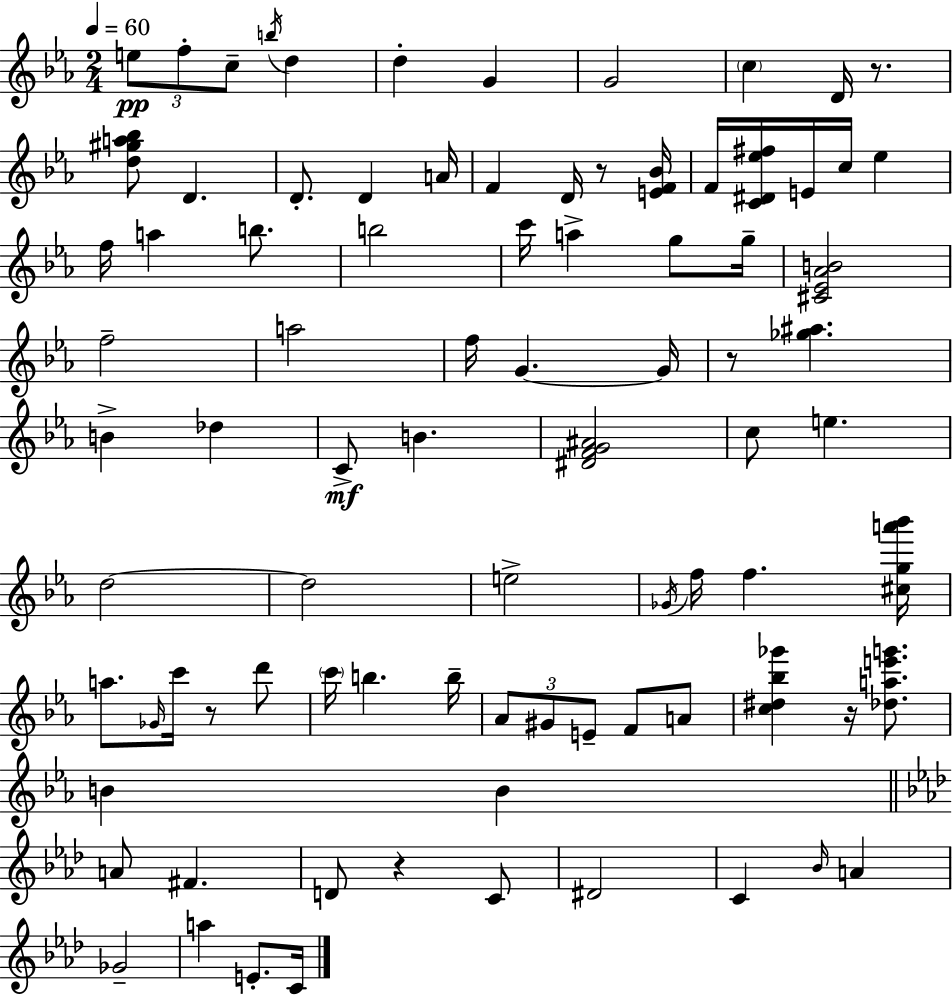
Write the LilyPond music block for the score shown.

{
  \clef treble
  \numericTimeSignature
  \time 2/4
  \key c \minor
  \tempo 4 = 60
  \tuplet 3/2 { e''8\pp f''8-. c''8-- } \acciaccatura { b''16 } d''4 | d''4-. g'4 | g'2 | \parenthesize c''4 d'16 r8. | \break <d'' gis'' a'' bes''>8 d'4. | d'8.-. d'4 a'16 | f'4 d'16 r8 <e' f' bes'>16 | f'16 <c' dis' ees'' fis''>16 e'16 c''16 ees''4 | \break f''16 a''4 b''8. | b''2 | c'''16 a''4-> g''8 g''16-- | <cis' ees' aes' b'>2 | \break f''2-- | a''2 | f''16 g'4.~ g'16 | r8 <ges'' ais''>4. | \break b'4-> des''4 | c'8->\mf b'4. | <dis' f' g' ais'>2 | c''8 e''4. | \break d''2~ | d''2 | e''2-> | \acciaccatura { ges'16 } f''16 f''4. <cis'' g'' a''' bes'''>16 | \break a''8. \grace { ges'16 } c'''16 r8 d'''8 | \parenthesize c'''16 b''4. b''16-- | \tuplet 3/2 { aes'8 gis'8 e'8-- } f'8 a'8 | <c'' dis'' bes'' ges'''>4 r16 <des'' a'' e''' g'''>8. | \break b'4 b'4 | \bar "||" \break \key f \minor a'8 fis'4. | d'8 r4 c'8 | dis'2 | c'4 \grace { bes'16 } a'4 | \break ges'2-- | a''4 e'8.-. c'16 | \bar "|."
}